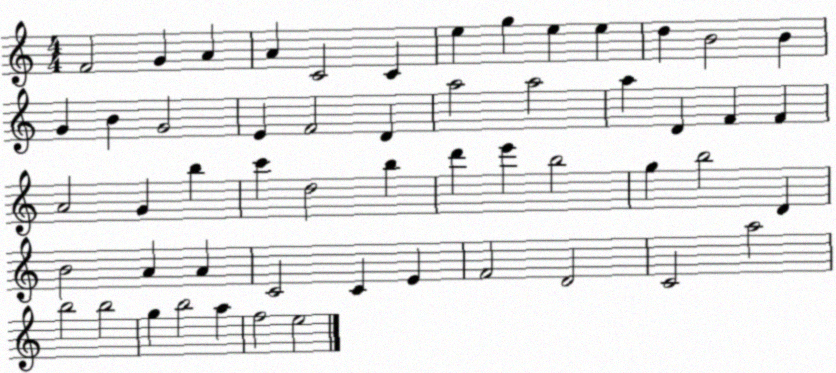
X:1
T:
M:4/4
L:1/8
K:C
F4 G2 A2 | A2 C4 C2 | e2 g2 e2 e2 | d2 B4 B2 |
G2 B2 G4 | E2 F4 D2 | a4 a4 | a2 D2 F2 F2 |
A4 G2 b2 | c'2 d4 b2 | d'2 e'2 b4 | g2 b4 D2 |
B4 A2 A2 | C4 C2 E2 | F4 D4 | C4 a4 |
b4 b4 | g2 b4 a2 | f4 e4 |]